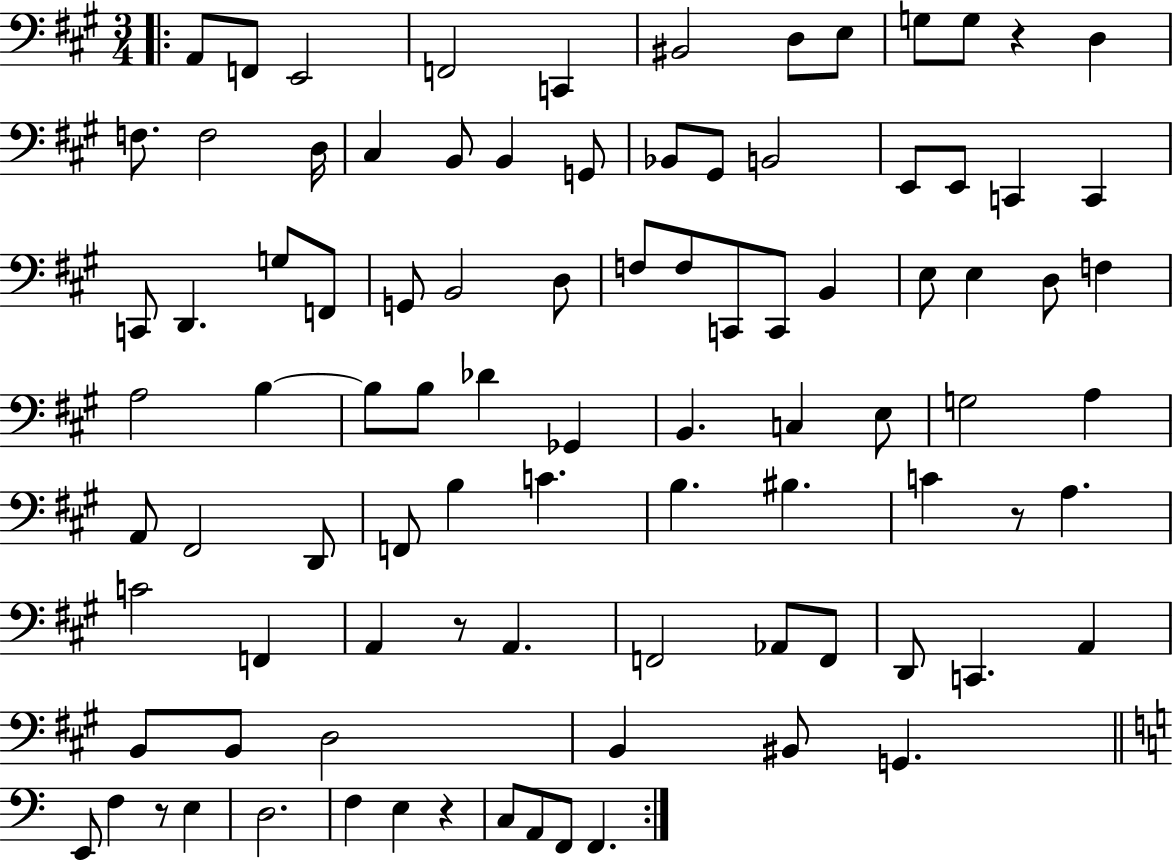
X:1
T:
M:3/4
L:1/8
K:A clef=bass
|: A,, =F,, E,,4 | =F,,4 =C,,2 | ^B,,4 D, E, | =G, =G, z2 D,2 |
=F,3/2 =F,4 D,/2 | C,2 B,, B,,2 =G,, | _B,, G,, =B,,4 | E,, E,, =C,,2 =C,,2 |
=C,, D,,3 =G, =F,, | =G,, B,,4 D, | =F, =F, =C,, =C,, B,,2 | E, E,2 D, =F,2 |
A,4 B,2- | B, B, _D2 _G,,2 | B,,3 =C,2 E, | =G,4 A,2 |
A,, F,,4 D,, | =F,, B,2 =C3 | B,3 ^B,3 | =C2 z A,3 |
=C4 =F,,2 | A,,2 z A,,3 | =F,,4 _A,, =F,, | D,, =C,,3 A,,2 |
B,, B,, D,4 | B,,2 ^B,, =G,,3 ||
K:C clef=bass
E,, F,2 z E,2 | D,6 | F,2 E,2 z2 | C, A,, F,, F,,3 :|